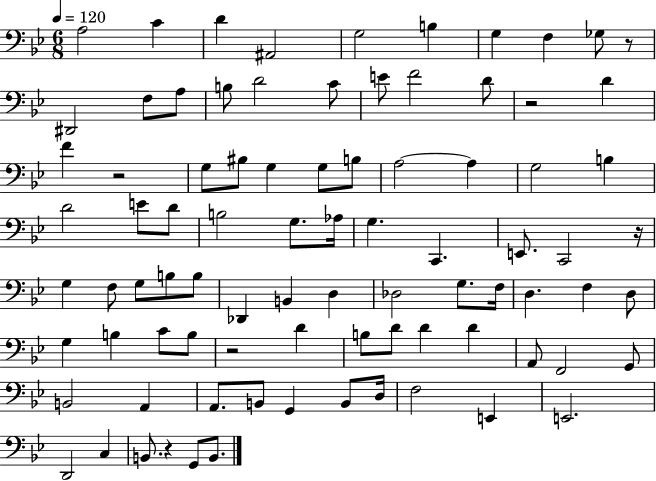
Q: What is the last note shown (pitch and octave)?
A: B2